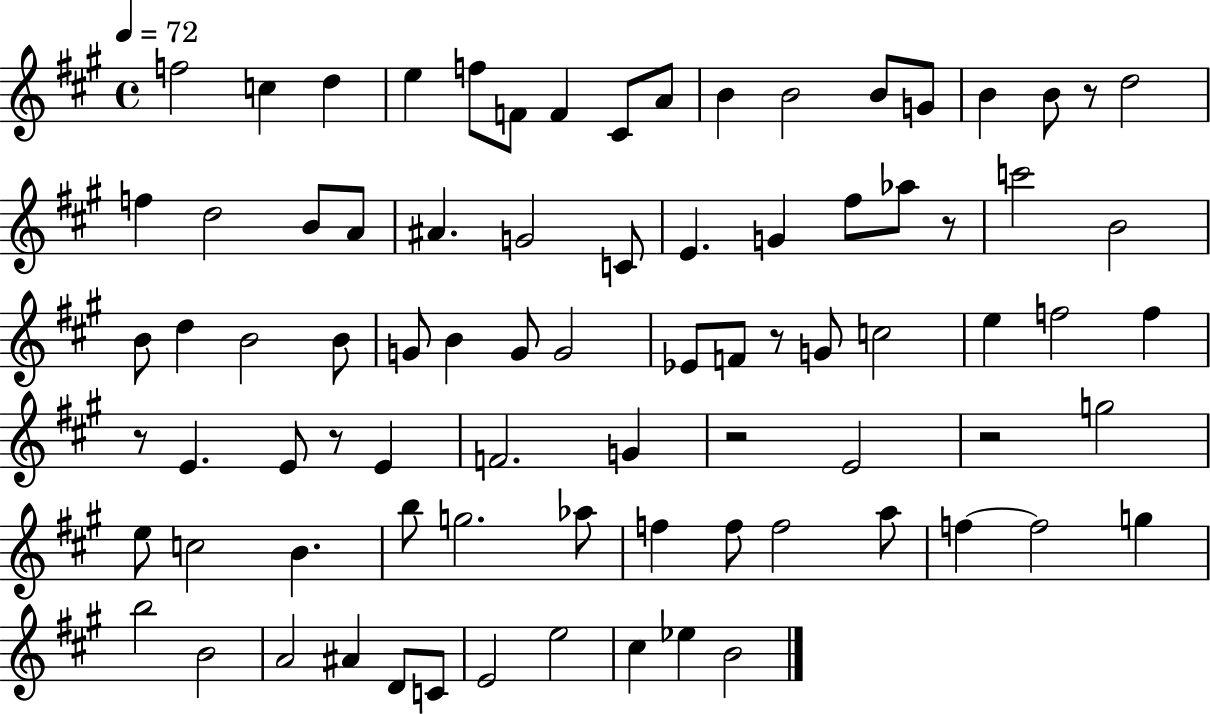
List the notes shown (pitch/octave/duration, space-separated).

F5/h C5/q D5/q E5/q F5/e F4/e F4/q C#4/e A4/e B4/q B4/h B4/e G4/e B4/q B4/e R/e D5/h F5/q D5/h B4/e A4/e A#4/q. G4/h C4/e E4/q. G4/q F#5/e Ab5/e R/e C6/h B4/h B4/e D5/q B4/h B4/e G4/e B4/q G4/e G4/h Eb4/e F4/e R/e G4/e C5/h E5/q F5/h F5/q R/e E4/q. E4/e R/e E4/q F4/h. G4/q R/h E4/h R/h G5/h E5/e C5/h B4/q. B5/e G5/h. Ab5/e F5/q F5/e F5/h A5/e F5/q F5/h G5/q B5/h B4/h A4/h A#4/q D4/e C4/e E4/h E5/h C#5/q Eb5/q B4/h